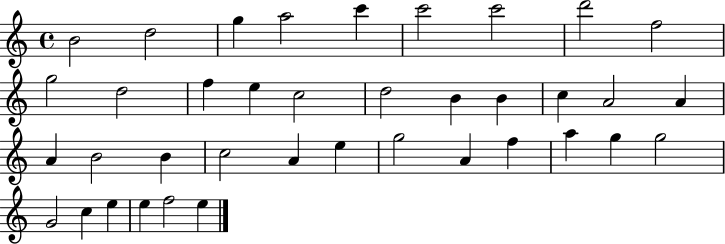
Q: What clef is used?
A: treble